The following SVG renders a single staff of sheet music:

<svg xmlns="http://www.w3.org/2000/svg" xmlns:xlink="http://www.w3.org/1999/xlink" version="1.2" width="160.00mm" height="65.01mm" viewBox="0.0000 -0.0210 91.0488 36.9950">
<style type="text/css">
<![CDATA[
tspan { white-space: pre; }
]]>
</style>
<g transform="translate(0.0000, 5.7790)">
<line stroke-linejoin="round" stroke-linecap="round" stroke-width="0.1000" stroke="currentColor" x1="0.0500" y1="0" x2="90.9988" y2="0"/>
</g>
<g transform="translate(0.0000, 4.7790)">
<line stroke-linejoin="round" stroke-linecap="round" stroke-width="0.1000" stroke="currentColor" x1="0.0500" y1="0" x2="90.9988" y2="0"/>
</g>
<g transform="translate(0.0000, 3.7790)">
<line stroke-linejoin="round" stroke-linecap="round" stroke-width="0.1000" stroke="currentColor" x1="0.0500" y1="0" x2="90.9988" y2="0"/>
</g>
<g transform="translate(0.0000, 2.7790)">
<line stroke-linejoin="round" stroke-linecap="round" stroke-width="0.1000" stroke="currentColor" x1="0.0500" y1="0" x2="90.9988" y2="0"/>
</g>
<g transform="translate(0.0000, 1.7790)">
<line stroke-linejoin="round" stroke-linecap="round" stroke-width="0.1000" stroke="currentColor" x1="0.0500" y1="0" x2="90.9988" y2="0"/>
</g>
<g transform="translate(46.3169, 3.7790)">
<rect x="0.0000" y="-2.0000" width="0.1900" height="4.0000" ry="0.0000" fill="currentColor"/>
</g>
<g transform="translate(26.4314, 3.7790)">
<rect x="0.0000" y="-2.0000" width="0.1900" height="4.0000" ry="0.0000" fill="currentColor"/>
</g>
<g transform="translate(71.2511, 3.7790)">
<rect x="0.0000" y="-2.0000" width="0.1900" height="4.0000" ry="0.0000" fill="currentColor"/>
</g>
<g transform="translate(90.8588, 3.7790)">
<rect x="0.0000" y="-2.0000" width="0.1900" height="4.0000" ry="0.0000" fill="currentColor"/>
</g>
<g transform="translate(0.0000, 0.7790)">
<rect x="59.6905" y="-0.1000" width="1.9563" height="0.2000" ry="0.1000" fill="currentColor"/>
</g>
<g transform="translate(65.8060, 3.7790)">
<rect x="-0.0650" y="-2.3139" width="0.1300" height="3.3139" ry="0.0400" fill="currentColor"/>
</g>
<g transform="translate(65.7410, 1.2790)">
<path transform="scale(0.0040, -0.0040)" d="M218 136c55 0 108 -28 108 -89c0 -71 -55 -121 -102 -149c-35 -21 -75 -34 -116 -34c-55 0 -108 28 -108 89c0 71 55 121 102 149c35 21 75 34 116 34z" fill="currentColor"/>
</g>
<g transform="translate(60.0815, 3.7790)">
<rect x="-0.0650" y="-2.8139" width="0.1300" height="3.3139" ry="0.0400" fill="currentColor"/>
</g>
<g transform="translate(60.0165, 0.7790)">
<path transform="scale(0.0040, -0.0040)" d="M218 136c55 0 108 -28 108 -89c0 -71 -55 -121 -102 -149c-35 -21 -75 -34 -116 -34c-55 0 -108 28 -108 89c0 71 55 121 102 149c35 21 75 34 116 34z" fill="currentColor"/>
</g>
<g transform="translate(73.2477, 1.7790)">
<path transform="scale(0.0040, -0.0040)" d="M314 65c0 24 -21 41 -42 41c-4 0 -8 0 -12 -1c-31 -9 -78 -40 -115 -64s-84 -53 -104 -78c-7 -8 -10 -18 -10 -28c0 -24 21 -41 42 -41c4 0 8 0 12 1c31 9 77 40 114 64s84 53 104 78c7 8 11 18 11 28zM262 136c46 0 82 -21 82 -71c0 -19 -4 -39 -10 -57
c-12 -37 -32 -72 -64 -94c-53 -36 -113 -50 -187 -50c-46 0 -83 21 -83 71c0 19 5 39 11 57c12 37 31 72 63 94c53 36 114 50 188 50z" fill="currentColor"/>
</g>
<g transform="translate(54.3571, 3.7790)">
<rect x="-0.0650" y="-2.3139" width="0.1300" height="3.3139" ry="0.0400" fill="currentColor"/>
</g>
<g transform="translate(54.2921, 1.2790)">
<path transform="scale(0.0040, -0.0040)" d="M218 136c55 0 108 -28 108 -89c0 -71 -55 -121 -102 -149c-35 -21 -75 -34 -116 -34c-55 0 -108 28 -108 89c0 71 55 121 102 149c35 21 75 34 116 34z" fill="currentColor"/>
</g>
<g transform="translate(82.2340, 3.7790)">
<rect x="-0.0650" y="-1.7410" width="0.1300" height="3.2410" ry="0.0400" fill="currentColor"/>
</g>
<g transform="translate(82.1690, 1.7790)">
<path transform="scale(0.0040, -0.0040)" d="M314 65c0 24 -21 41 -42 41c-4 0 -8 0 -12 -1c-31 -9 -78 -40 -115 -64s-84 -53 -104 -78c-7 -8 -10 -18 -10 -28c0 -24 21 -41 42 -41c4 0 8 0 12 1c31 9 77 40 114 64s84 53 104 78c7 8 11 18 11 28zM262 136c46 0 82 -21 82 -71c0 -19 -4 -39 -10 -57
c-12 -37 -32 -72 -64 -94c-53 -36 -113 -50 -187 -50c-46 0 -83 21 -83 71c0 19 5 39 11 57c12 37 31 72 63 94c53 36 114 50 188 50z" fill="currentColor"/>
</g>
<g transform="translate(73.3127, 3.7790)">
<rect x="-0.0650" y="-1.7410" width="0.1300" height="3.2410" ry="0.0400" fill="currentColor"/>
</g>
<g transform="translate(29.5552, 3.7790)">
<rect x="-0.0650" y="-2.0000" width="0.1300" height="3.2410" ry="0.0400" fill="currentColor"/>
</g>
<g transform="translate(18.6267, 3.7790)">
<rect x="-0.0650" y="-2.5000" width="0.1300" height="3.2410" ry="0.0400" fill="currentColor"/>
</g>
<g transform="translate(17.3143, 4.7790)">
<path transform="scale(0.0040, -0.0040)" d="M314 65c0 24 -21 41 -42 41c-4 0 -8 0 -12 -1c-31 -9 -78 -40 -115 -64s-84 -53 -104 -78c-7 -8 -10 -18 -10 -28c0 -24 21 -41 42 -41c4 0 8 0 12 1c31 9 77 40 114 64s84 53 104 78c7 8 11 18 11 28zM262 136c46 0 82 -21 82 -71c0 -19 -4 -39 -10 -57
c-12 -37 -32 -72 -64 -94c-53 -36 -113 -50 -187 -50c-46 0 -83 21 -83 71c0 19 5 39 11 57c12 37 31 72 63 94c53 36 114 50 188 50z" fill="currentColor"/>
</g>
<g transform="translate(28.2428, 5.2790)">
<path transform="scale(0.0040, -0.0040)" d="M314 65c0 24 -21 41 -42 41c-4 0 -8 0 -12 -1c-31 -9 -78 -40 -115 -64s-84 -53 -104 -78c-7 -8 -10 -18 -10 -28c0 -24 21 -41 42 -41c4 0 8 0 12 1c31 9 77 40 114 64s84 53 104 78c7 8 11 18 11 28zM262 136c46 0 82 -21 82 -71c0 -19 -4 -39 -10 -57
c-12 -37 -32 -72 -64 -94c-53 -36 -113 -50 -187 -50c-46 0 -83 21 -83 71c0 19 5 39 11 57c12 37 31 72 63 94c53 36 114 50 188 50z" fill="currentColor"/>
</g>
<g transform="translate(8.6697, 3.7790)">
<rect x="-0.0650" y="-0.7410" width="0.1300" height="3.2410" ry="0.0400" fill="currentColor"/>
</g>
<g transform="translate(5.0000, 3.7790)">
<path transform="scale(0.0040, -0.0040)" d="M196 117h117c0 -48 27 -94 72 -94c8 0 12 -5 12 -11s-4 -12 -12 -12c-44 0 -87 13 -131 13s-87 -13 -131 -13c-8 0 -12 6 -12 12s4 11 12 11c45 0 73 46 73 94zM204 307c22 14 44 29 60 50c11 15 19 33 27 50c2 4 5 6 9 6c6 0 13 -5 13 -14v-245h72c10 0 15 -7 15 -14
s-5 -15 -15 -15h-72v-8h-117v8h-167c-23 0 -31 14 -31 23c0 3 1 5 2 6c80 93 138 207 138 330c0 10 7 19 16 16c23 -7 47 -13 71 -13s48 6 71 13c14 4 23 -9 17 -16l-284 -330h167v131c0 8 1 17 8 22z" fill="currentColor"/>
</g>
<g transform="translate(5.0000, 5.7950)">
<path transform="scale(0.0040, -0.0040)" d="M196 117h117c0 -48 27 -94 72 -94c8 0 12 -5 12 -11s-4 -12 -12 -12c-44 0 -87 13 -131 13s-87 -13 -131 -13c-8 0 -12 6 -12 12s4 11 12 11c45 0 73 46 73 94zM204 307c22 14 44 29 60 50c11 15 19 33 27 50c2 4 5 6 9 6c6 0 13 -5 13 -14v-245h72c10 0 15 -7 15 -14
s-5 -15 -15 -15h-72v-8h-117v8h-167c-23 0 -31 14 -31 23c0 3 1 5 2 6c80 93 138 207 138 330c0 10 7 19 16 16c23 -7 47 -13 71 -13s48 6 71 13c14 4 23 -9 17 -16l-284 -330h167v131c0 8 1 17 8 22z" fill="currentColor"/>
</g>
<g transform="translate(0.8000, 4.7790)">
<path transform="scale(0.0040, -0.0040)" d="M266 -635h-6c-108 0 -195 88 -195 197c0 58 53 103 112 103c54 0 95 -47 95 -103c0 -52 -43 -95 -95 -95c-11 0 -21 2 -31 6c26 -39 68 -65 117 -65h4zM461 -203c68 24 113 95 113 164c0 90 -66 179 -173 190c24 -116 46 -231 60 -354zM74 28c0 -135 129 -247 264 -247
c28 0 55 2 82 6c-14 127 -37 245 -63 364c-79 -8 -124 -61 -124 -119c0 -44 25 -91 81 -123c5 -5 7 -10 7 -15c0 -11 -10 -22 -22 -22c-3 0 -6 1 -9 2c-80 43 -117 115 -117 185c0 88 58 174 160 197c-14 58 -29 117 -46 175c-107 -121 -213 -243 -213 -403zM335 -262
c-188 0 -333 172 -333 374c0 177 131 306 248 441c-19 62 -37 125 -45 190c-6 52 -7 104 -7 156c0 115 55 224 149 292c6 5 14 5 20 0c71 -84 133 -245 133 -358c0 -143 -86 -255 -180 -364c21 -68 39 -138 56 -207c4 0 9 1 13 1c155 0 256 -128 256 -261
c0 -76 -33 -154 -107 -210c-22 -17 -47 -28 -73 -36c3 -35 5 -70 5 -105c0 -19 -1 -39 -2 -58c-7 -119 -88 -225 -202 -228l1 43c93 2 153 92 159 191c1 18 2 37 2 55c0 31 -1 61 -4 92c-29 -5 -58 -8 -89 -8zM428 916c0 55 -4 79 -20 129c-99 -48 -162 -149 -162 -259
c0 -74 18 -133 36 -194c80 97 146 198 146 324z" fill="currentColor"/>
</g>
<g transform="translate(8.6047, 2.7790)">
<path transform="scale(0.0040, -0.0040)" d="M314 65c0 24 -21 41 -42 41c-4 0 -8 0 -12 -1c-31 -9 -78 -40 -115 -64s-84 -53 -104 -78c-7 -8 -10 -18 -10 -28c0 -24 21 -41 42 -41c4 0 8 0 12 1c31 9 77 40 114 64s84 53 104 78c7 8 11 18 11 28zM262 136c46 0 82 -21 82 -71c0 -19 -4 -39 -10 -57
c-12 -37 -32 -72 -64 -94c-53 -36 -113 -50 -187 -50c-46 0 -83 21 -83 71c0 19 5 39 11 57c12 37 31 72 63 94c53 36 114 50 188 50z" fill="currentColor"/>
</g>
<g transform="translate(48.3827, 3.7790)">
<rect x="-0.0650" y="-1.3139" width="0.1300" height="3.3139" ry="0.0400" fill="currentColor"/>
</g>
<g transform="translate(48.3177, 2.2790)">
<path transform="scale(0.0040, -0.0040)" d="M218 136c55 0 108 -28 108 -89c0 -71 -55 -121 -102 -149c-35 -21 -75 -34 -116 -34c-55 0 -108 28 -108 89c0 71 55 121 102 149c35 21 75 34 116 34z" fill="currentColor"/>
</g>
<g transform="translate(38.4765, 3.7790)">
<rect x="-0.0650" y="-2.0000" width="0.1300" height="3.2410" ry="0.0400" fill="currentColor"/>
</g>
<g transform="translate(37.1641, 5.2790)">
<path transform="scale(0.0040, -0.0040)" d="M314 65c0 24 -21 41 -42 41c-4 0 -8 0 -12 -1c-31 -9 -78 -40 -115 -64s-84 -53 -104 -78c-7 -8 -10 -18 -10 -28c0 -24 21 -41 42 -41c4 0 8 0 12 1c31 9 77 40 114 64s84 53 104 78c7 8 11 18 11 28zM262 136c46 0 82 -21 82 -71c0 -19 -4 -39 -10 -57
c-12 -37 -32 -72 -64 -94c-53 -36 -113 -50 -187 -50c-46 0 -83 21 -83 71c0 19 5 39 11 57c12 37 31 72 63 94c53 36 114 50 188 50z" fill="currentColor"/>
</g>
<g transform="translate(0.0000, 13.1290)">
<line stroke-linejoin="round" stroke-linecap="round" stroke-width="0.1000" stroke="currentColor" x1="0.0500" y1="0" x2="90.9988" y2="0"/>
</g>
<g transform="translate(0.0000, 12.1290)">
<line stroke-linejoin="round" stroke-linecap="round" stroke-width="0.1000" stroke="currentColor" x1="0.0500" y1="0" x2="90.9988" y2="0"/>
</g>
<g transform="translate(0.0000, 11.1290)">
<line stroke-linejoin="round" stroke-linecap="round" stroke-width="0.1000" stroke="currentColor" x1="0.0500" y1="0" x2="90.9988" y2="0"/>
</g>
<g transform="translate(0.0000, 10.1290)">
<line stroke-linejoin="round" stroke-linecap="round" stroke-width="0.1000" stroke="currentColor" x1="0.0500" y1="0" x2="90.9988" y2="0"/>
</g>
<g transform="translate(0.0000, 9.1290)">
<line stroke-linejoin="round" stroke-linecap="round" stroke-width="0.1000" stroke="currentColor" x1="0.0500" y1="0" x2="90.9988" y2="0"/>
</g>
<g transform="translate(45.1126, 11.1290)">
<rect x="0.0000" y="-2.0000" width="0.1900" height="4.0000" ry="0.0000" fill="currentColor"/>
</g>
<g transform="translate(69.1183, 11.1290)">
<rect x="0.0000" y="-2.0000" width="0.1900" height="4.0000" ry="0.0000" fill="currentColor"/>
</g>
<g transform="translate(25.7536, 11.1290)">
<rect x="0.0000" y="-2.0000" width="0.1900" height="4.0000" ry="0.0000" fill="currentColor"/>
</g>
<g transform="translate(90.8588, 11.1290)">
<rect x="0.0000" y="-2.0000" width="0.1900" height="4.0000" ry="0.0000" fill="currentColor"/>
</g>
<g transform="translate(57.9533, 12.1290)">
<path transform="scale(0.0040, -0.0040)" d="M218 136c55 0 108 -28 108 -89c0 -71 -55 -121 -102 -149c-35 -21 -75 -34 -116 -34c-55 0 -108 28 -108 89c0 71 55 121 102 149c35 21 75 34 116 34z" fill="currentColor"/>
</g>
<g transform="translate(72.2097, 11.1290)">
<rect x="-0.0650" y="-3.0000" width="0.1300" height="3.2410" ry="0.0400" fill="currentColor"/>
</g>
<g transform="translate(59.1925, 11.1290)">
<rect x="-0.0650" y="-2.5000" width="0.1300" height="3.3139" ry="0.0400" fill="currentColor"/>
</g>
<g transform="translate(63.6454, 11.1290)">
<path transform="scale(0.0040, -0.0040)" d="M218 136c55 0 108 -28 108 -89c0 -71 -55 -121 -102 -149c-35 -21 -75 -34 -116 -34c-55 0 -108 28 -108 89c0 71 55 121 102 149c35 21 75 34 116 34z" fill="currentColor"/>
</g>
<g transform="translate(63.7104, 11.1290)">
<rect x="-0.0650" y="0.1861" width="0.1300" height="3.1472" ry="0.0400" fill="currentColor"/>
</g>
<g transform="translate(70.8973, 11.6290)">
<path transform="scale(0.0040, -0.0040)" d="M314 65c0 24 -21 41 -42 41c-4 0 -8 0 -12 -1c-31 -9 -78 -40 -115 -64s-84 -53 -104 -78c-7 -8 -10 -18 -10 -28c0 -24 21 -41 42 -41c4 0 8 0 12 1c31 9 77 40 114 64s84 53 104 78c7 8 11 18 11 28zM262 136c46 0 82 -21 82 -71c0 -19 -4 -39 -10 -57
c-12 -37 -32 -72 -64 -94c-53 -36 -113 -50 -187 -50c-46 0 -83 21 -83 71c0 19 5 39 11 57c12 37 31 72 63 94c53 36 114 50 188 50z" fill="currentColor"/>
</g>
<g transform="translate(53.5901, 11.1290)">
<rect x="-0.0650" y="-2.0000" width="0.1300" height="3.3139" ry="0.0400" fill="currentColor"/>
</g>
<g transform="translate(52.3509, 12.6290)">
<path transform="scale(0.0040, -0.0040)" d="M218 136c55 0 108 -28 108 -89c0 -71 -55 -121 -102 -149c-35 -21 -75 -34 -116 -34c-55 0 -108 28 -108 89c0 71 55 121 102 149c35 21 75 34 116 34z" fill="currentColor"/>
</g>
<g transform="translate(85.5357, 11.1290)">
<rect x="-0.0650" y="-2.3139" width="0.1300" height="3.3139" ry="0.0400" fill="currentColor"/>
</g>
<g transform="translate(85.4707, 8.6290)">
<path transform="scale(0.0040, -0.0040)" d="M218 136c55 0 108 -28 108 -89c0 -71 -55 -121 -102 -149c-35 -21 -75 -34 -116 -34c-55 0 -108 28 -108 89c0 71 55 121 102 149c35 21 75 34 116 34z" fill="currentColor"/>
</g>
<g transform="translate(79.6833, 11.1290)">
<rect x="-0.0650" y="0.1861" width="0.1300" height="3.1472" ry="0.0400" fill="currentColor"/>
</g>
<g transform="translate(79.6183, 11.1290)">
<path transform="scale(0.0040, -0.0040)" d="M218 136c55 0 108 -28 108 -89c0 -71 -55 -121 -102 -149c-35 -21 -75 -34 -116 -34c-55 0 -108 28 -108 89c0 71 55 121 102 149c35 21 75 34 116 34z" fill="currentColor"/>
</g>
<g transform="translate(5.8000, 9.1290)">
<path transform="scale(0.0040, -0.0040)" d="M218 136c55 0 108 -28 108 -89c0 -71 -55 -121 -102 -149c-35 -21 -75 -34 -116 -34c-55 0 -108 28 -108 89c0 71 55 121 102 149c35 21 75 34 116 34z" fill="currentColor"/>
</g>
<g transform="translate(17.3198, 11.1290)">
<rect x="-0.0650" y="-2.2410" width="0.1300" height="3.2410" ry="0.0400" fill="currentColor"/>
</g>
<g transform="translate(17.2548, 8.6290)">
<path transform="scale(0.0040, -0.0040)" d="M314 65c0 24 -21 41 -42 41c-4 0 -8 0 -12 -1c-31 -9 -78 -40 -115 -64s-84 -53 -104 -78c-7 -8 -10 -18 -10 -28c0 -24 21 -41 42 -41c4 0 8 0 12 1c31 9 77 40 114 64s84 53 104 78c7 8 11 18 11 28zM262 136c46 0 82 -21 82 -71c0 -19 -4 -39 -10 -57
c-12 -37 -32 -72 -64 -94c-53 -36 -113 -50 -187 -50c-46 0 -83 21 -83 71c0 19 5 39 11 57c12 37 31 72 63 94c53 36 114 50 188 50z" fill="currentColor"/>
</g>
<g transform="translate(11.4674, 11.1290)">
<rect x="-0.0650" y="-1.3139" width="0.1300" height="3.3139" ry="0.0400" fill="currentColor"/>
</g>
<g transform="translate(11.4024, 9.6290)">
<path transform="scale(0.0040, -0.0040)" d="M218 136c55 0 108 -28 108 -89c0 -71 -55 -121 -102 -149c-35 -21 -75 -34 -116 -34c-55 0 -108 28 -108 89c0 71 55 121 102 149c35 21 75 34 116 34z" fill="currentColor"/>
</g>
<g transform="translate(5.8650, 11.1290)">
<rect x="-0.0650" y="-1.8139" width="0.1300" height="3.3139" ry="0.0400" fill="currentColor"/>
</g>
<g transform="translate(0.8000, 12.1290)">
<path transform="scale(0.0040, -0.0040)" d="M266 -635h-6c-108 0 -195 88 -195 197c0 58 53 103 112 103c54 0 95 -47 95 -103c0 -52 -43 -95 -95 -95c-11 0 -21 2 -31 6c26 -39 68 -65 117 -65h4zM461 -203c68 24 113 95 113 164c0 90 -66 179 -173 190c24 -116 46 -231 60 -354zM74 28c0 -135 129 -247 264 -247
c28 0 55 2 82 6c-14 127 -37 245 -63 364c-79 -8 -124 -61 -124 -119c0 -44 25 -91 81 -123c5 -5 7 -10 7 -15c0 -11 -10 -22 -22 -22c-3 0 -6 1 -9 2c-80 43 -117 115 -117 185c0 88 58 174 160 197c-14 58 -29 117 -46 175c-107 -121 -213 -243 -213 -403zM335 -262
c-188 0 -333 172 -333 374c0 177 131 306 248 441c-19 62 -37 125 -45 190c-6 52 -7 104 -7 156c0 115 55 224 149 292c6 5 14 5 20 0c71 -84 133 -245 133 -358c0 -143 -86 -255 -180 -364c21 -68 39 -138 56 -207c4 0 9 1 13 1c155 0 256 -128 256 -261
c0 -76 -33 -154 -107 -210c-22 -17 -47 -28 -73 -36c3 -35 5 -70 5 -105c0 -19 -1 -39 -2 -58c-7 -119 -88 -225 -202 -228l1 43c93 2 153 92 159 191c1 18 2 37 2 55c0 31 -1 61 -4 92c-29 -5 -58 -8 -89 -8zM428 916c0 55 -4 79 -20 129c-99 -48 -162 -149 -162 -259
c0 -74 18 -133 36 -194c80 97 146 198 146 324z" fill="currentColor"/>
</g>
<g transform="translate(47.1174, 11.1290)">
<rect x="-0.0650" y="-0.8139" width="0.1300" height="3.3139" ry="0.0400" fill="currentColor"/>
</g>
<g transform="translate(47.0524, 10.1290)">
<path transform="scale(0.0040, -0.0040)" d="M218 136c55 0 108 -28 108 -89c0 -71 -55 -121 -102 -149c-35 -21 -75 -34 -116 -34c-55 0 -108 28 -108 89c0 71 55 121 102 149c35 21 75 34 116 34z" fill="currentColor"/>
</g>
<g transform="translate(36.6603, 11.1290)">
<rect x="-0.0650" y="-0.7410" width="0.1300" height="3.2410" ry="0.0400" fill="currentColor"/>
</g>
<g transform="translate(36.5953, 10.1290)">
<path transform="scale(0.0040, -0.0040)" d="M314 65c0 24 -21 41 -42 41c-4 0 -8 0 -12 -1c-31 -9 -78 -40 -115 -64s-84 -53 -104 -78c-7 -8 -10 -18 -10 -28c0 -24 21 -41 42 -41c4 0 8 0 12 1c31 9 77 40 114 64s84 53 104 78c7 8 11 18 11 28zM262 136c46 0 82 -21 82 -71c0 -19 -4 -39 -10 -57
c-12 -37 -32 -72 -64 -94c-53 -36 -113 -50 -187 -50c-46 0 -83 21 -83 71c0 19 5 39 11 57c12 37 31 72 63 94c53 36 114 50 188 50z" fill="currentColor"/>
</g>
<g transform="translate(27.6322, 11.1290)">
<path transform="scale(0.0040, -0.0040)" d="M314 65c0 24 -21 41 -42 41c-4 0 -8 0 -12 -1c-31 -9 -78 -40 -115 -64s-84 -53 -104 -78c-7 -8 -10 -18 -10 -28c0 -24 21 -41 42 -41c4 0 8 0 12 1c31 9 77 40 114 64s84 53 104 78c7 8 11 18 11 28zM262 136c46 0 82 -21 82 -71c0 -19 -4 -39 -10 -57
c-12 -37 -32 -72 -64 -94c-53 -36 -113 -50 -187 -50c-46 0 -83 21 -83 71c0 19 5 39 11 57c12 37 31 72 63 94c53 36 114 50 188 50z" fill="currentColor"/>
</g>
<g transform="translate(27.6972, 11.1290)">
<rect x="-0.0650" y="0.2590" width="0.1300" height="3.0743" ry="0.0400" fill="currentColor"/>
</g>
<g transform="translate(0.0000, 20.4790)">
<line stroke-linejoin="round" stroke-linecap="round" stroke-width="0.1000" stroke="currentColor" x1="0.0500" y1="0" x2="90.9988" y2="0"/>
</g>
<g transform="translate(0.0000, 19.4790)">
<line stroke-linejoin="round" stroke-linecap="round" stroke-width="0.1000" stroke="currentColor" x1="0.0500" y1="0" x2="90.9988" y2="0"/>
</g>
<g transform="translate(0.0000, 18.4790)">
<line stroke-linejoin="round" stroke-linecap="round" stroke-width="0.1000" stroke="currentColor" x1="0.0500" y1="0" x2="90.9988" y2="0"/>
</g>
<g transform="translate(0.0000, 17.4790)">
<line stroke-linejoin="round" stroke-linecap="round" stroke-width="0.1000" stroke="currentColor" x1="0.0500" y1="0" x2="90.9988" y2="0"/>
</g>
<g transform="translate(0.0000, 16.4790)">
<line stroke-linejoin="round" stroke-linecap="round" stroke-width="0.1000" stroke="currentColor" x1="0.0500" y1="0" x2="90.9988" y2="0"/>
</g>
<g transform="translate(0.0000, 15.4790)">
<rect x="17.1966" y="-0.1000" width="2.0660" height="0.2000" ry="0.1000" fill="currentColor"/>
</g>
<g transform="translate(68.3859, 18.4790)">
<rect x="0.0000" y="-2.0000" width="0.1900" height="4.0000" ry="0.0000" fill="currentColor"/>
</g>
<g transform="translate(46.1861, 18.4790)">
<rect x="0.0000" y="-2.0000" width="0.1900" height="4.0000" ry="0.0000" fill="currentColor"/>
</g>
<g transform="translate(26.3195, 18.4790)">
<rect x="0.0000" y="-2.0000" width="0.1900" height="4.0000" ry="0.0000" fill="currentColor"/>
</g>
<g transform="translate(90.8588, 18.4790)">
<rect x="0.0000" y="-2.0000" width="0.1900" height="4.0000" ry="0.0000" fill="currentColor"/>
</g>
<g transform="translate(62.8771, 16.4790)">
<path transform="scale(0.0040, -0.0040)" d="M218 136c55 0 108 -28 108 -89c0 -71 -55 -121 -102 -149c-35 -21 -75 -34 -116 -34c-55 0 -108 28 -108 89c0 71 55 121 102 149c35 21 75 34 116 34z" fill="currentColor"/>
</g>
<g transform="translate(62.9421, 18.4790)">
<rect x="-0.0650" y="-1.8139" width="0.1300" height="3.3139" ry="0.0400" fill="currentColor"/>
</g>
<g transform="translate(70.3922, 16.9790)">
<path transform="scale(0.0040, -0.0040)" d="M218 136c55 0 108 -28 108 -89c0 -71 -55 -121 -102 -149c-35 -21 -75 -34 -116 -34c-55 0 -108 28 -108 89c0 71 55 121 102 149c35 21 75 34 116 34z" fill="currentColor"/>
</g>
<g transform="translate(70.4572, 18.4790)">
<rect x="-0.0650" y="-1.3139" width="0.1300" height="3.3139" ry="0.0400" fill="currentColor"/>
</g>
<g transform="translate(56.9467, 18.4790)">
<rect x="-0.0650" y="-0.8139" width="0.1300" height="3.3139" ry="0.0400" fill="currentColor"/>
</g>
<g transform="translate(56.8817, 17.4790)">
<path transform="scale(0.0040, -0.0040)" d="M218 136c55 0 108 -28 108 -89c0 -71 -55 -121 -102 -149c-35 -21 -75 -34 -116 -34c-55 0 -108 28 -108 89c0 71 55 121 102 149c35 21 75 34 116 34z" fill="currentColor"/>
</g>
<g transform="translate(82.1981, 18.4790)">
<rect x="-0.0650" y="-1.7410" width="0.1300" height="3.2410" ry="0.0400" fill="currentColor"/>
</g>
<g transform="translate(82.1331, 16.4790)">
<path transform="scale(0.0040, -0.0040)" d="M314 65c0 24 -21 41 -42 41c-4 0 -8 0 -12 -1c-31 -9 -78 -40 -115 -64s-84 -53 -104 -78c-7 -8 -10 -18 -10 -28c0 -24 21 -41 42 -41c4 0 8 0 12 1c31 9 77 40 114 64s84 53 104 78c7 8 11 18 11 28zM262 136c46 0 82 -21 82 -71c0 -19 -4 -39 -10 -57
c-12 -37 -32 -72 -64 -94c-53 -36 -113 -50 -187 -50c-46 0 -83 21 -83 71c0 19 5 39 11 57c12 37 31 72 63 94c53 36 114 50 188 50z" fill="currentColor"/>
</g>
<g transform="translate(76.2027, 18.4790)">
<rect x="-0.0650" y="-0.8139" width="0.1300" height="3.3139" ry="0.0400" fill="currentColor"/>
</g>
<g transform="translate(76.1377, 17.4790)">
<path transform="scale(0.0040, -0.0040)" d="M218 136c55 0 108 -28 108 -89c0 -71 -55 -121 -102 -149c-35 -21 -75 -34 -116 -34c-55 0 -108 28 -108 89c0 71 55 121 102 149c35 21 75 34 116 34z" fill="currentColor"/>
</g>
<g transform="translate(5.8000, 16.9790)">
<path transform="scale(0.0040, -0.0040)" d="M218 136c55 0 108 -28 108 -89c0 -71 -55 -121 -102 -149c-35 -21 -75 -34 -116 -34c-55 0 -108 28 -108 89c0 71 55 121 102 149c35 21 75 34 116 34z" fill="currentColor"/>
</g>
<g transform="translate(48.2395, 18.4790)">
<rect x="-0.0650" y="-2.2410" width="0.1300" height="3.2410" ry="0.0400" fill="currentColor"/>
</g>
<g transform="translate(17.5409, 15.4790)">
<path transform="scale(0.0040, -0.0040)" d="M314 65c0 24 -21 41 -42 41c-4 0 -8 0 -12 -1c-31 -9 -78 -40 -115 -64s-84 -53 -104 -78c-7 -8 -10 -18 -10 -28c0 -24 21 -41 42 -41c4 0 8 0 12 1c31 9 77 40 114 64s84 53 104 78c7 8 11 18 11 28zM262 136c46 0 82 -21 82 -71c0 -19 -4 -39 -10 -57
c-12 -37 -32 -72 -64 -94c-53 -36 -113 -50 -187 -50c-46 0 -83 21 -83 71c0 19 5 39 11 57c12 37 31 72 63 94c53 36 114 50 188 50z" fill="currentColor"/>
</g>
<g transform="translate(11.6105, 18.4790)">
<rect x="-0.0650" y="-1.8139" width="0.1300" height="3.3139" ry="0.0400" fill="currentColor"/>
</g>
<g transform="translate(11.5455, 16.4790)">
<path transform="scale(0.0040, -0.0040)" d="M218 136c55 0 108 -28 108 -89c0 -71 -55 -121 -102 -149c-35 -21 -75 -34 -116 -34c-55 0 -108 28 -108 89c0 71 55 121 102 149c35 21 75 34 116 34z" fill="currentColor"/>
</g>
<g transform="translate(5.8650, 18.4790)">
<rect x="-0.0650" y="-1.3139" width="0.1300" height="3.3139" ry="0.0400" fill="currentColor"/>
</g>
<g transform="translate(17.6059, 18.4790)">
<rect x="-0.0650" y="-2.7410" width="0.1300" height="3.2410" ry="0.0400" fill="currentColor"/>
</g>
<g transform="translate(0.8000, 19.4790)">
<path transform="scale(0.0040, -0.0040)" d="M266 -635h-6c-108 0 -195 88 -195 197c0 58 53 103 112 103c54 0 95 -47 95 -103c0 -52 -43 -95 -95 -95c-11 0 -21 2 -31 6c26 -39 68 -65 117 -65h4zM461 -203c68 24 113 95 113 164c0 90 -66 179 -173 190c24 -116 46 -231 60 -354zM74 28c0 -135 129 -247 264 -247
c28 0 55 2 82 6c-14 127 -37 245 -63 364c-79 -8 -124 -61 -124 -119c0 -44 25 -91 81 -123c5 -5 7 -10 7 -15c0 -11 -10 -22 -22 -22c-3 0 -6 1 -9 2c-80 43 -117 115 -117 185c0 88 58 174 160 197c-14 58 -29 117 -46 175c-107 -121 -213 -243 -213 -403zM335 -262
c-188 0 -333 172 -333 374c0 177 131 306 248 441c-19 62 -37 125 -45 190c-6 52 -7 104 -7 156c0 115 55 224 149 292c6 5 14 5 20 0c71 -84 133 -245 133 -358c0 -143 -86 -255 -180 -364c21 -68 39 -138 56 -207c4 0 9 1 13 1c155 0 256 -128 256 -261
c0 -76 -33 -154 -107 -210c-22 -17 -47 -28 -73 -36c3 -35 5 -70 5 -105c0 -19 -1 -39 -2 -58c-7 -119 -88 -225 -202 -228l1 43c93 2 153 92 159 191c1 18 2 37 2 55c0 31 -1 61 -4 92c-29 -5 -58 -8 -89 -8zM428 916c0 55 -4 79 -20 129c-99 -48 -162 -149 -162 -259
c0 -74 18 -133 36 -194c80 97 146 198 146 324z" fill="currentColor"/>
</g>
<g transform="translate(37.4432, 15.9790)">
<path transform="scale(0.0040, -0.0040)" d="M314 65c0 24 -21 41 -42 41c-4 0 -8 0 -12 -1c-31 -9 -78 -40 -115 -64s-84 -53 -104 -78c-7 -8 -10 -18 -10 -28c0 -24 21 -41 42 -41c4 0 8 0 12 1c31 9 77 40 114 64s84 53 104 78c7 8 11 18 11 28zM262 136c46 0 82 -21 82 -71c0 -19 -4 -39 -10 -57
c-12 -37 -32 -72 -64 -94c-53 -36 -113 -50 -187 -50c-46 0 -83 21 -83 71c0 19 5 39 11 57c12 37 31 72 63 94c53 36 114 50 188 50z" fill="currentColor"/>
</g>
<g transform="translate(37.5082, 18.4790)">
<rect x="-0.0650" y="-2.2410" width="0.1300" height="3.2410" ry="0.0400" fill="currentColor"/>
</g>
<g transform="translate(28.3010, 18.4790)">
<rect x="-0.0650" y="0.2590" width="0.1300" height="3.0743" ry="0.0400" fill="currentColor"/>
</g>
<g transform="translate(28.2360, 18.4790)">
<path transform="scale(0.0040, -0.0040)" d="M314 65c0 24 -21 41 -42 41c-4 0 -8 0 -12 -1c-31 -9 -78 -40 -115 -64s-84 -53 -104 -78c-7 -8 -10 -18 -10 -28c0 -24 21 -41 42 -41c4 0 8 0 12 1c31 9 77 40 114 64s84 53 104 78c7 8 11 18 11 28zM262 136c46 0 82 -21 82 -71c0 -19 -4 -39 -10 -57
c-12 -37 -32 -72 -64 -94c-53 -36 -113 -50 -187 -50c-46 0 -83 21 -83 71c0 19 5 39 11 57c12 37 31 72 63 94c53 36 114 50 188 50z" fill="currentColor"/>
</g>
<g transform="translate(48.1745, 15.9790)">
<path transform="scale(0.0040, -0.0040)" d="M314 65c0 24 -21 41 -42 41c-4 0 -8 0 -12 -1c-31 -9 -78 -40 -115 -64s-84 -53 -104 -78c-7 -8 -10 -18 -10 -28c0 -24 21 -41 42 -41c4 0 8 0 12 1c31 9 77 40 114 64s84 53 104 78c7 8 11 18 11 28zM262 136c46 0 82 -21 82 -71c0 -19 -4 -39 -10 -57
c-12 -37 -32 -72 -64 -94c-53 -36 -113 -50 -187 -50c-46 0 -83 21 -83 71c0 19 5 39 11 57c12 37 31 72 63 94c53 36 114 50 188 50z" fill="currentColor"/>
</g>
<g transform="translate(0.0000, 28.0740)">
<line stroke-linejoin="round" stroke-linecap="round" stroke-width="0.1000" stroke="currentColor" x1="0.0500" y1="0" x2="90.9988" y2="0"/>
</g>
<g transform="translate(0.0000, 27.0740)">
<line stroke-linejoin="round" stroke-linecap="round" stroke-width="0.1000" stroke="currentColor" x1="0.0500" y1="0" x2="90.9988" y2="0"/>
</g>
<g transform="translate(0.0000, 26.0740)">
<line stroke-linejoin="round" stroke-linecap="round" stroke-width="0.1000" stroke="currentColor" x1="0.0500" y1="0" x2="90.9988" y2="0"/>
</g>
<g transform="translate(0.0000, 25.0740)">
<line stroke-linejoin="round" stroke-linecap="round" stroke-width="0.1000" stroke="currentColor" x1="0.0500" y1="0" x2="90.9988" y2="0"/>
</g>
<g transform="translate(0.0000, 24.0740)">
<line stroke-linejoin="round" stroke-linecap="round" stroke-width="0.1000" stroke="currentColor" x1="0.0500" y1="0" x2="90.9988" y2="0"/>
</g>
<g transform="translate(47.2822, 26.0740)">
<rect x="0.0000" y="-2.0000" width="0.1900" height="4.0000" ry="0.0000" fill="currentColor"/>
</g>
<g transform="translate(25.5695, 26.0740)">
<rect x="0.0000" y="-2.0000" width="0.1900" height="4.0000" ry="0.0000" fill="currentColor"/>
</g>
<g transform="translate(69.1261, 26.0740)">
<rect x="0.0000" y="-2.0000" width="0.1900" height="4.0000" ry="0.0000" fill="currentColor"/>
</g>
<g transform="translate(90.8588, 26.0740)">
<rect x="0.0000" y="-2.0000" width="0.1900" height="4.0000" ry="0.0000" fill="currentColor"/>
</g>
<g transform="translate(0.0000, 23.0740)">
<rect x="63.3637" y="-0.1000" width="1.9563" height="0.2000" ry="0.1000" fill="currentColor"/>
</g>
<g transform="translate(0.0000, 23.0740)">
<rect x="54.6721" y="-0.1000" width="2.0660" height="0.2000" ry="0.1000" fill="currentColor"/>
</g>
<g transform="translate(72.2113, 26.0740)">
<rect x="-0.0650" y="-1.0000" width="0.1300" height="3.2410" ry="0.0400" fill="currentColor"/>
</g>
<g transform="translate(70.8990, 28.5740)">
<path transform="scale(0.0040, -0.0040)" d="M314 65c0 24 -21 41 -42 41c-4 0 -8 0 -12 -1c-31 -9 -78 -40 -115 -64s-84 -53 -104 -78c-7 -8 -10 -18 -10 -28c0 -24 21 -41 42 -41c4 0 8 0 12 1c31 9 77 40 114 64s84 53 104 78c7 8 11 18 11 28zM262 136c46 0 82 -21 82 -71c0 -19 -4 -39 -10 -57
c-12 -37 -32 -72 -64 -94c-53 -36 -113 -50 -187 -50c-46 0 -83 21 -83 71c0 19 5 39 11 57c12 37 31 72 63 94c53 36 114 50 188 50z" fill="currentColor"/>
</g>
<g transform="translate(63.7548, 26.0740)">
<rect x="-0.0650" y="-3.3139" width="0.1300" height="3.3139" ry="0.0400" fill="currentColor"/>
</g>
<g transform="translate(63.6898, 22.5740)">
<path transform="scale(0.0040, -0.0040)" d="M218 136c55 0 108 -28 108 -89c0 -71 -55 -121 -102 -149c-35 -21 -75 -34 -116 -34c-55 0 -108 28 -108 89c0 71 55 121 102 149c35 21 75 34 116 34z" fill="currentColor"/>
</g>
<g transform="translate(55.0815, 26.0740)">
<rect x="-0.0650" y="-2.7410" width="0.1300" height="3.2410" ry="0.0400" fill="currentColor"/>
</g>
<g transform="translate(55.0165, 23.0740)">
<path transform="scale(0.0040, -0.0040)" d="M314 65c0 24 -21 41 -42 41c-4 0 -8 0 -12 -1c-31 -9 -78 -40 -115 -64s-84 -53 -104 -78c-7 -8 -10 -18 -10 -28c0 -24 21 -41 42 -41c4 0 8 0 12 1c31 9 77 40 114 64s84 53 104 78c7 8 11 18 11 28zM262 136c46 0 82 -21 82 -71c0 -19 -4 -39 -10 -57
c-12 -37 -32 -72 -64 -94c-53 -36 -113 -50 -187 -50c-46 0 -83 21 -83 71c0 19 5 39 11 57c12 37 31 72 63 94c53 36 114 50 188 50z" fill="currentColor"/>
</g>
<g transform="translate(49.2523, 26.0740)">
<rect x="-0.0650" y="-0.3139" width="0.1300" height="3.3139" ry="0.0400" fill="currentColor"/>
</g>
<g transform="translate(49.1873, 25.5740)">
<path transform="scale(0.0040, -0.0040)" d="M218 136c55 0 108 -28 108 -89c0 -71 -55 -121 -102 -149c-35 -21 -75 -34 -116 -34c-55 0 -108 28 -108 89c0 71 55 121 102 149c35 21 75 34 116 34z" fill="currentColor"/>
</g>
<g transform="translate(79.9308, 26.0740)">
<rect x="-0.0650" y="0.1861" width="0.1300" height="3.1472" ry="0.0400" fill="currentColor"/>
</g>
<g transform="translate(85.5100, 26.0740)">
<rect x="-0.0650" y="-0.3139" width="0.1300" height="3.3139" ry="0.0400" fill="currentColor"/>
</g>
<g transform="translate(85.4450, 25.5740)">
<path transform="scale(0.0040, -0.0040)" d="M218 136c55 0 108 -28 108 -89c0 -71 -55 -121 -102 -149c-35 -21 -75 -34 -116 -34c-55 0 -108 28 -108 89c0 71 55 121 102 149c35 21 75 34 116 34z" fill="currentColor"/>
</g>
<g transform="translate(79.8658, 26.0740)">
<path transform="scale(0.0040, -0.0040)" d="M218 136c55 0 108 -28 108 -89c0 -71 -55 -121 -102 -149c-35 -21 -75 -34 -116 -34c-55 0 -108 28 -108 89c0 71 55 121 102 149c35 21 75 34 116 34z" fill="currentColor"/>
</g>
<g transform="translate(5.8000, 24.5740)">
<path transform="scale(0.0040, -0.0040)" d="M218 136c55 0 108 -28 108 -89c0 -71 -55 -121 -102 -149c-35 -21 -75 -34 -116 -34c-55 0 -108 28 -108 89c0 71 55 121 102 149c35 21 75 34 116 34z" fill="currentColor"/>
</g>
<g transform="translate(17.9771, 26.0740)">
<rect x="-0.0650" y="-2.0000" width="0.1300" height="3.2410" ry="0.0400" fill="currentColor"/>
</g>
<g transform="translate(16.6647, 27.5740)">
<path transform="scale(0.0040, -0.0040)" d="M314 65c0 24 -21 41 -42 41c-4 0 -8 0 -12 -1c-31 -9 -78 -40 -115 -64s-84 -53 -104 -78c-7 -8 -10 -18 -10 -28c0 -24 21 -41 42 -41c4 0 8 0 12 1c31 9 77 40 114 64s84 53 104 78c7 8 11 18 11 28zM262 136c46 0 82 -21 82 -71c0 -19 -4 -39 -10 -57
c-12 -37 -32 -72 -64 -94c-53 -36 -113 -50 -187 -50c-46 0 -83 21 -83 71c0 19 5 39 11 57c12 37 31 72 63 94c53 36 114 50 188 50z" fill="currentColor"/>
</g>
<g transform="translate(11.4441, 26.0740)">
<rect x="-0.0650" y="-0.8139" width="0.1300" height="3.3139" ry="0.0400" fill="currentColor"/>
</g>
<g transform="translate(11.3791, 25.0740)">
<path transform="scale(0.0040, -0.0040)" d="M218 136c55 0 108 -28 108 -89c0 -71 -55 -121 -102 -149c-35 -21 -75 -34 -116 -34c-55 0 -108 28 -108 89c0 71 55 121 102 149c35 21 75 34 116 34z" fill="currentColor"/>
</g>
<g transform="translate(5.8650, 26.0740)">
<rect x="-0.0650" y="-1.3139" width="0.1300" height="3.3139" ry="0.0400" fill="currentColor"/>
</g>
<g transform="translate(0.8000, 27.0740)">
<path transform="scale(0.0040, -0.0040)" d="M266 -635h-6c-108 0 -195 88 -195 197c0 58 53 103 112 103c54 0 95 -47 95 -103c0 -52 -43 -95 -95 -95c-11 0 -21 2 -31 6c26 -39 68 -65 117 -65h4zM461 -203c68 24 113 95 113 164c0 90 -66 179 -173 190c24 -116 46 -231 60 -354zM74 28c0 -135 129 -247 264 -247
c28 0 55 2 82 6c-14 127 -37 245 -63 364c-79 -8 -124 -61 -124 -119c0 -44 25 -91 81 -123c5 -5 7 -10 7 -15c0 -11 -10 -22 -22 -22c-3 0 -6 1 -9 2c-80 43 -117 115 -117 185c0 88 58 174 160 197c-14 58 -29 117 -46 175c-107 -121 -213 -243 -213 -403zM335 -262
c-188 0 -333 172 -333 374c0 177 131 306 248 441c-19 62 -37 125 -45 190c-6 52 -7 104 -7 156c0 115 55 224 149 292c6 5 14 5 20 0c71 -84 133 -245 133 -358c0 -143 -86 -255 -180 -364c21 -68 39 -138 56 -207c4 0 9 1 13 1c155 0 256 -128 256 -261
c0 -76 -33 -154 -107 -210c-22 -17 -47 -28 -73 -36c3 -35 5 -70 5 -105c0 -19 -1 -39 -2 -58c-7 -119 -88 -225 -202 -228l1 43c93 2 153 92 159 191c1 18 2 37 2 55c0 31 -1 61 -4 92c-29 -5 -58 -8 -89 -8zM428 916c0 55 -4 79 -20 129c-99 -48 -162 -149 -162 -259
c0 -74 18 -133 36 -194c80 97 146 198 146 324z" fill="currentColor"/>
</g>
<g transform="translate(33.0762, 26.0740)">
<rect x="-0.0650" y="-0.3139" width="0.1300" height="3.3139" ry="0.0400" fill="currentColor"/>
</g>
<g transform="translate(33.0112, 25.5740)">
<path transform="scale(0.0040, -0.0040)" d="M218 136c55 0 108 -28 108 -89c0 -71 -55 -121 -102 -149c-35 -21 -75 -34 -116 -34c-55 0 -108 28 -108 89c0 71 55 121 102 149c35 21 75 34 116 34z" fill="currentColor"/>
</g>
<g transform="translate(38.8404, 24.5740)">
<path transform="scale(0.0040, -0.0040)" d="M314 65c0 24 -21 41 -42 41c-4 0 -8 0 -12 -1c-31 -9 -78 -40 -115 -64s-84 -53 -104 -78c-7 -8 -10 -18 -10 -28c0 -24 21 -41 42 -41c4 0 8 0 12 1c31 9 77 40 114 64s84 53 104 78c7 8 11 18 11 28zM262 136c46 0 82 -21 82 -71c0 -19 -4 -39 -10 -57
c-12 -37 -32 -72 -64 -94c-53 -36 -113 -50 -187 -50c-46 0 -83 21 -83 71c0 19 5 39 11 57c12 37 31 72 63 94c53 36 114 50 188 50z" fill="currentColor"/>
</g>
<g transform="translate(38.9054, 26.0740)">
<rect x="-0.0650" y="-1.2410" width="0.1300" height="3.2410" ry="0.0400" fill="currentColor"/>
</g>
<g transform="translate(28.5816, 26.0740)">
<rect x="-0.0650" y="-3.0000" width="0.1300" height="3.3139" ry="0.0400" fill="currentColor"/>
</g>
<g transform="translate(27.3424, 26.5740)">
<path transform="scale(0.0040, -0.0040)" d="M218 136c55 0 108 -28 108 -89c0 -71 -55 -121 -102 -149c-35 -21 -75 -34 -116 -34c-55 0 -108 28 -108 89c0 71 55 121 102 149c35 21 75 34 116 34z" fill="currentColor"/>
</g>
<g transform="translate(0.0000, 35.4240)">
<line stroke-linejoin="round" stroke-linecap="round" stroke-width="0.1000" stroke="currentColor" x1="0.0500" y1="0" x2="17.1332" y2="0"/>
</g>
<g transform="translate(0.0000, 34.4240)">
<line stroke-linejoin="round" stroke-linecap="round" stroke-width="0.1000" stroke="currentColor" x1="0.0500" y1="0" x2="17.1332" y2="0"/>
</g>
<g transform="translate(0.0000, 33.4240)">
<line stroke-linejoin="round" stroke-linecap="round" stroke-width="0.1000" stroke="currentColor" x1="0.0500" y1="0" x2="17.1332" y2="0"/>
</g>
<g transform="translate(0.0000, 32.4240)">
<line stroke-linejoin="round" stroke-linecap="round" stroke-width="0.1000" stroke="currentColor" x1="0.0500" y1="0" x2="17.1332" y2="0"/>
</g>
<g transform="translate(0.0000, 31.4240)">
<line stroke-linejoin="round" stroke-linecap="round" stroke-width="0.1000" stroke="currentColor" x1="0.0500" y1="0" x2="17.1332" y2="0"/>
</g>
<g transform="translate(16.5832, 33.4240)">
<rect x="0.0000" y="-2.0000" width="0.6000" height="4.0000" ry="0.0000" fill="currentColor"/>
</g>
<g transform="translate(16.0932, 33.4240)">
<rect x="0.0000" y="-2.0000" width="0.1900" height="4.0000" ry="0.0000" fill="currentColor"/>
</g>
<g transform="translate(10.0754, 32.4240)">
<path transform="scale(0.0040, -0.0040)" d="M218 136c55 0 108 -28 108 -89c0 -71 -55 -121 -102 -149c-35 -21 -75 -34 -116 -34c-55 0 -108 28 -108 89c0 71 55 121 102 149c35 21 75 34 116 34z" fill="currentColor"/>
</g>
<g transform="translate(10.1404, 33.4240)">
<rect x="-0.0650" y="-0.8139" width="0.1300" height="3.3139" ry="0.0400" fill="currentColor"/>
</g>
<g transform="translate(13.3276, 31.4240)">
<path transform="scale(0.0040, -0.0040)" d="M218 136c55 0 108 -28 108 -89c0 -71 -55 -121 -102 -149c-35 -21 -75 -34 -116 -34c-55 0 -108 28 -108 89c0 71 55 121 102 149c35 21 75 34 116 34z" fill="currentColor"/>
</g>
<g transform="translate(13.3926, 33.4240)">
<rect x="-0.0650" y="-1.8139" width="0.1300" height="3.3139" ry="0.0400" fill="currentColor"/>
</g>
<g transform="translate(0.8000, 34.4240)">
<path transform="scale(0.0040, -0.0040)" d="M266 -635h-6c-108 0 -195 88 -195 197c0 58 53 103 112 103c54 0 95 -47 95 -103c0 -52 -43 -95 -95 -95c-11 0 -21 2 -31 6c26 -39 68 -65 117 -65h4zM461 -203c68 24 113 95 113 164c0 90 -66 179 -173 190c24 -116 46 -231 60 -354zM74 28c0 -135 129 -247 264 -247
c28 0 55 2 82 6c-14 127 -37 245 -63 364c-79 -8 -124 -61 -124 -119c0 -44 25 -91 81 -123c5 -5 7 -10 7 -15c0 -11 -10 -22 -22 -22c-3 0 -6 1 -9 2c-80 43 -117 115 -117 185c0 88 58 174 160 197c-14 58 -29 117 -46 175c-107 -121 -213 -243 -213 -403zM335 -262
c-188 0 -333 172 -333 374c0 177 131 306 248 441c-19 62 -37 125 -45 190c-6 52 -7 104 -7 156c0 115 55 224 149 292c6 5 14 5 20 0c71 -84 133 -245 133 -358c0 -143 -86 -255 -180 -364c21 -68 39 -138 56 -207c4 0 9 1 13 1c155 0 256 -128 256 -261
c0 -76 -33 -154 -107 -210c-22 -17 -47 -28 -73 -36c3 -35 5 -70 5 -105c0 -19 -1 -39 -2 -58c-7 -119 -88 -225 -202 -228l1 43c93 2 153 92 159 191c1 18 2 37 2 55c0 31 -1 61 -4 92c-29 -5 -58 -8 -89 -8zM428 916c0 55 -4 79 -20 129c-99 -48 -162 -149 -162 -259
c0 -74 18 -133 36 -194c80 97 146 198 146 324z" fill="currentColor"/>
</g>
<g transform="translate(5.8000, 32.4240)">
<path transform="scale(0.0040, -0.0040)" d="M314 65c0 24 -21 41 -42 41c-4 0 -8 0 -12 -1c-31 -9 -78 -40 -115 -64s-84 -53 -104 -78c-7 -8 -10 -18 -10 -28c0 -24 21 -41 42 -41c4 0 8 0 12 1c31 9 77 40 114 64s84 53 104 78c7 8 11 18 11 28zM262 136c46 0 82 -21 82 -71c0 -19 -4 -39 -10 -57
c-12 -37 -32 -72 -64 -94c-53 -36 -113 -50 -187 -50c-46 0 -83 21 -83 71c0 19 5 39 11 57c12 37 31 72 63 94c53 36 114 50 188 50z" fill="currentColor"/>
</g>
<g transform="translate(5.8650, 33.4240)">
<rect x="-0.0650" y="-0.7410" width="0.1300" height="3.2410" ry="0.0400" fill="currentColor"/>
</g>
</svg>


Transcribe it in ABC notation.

X:1
T:
M:4/4
L:1/8
K:C
d4 G4 | F4 F4 | e2 g2 a2 g2 | f4 f4 |
f2 e2 g4 | B4 d4 | d2 F2 G2 B2 | A4 B2 g2 |
e2 f2 a4 | B4 g4 | g4 d2 f2 | e2 d2 f4 |
e2 d2 F4 | A2 c2 e4 | c2 a4 b2 | D4 B2 c2 |
d4 d2 f2 |]